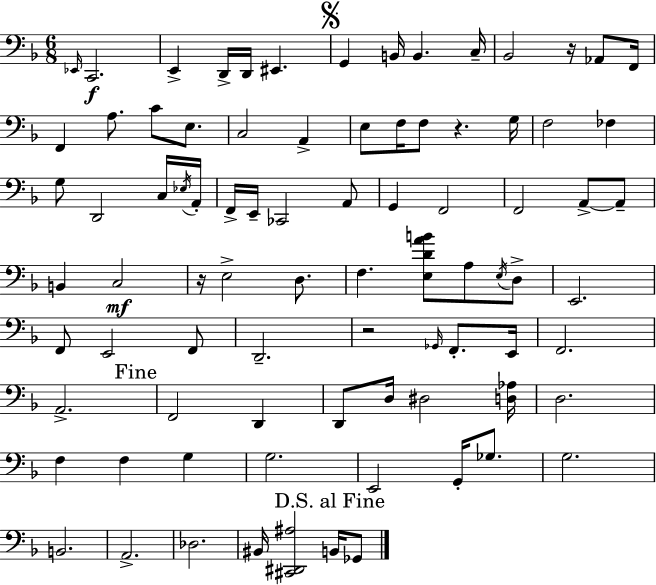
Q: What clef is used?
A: bass